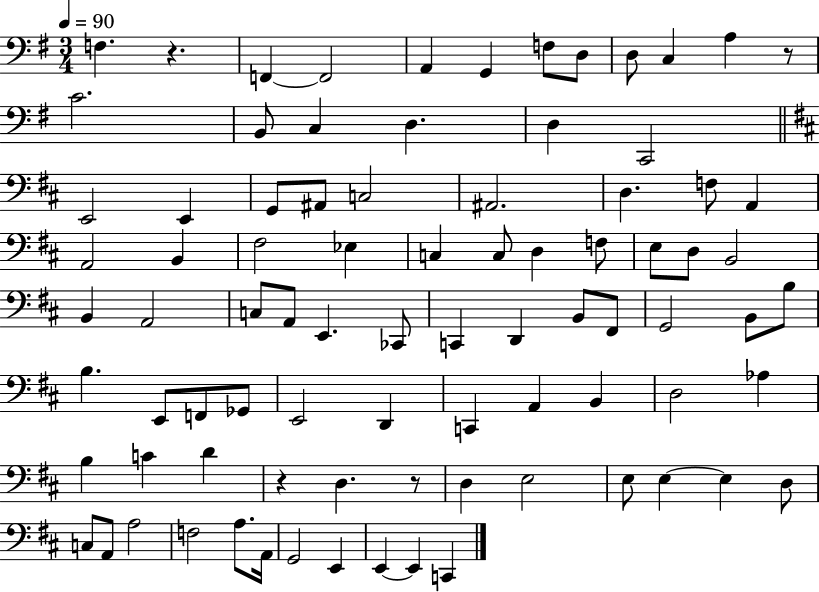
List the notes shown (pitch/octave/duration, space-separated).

F3/q. R/q. F2/q F2/h A2/q G2/q F3/e D3/e D3/e C3/q A3/q R/e C4/h. B2/e C3/q D3/q. D3/q C2/h E2/h E2/q G2/e A#2/e C3/h A#2/h. D3/q. F3/e A2/q A2/h B2/q F#3/h Eb3/q C3/q C3/e D3/q F3/e E3/e D3/e B2/h B2/q A2/h C3/e A2/e E2/q. Cb2/e C2/q D2/q B2/e F#2/e G2/h B2/e B3/e B3/q. E2/e F2/e Gb2/e E2/h D2/q C2/q A2/q B2/q D3/h Ab3/q B3/q C4/q D4/q R/q D3/q. R/e D3/q E3/h E3/e E3/q E3/q D3/e C3/e A2/e A3/h F3/h A3/e. A2/s G2/h E2/q E2/q E2/q C2/q